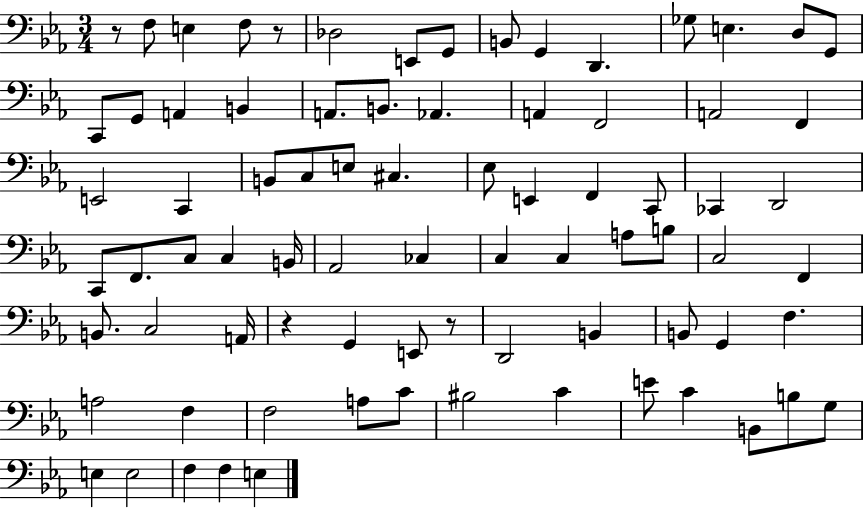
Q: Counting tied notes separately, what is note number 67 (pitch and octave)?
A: E4